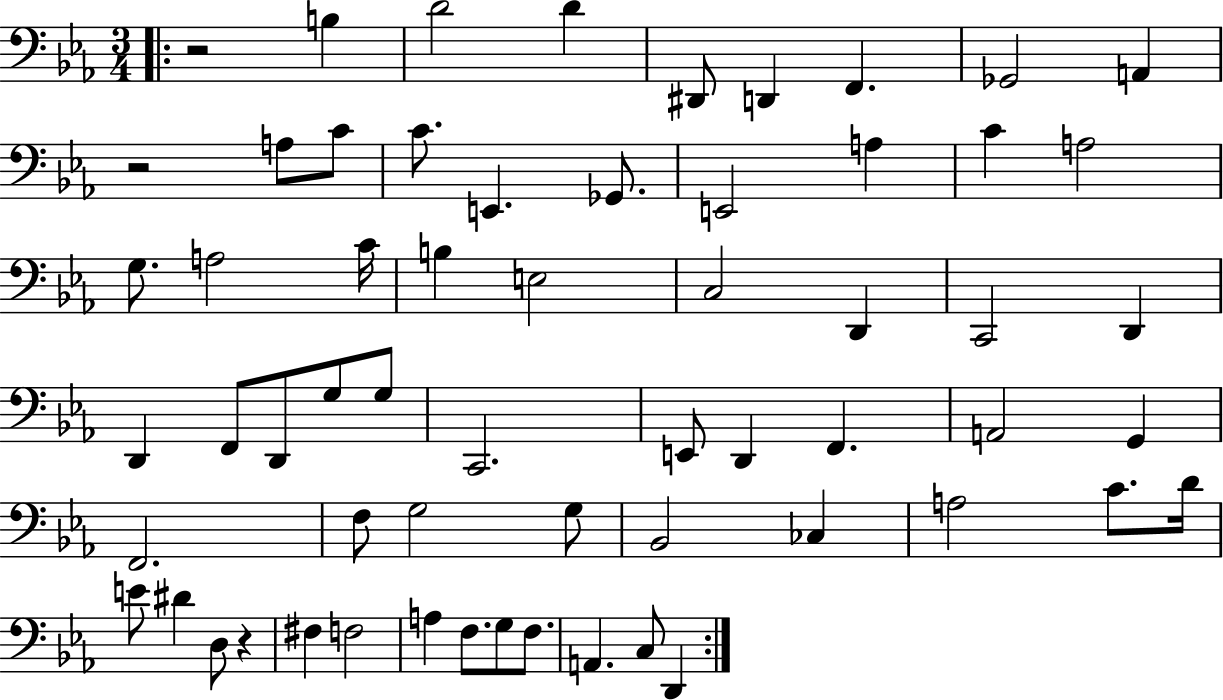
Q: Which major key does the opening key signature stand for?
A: Eb major